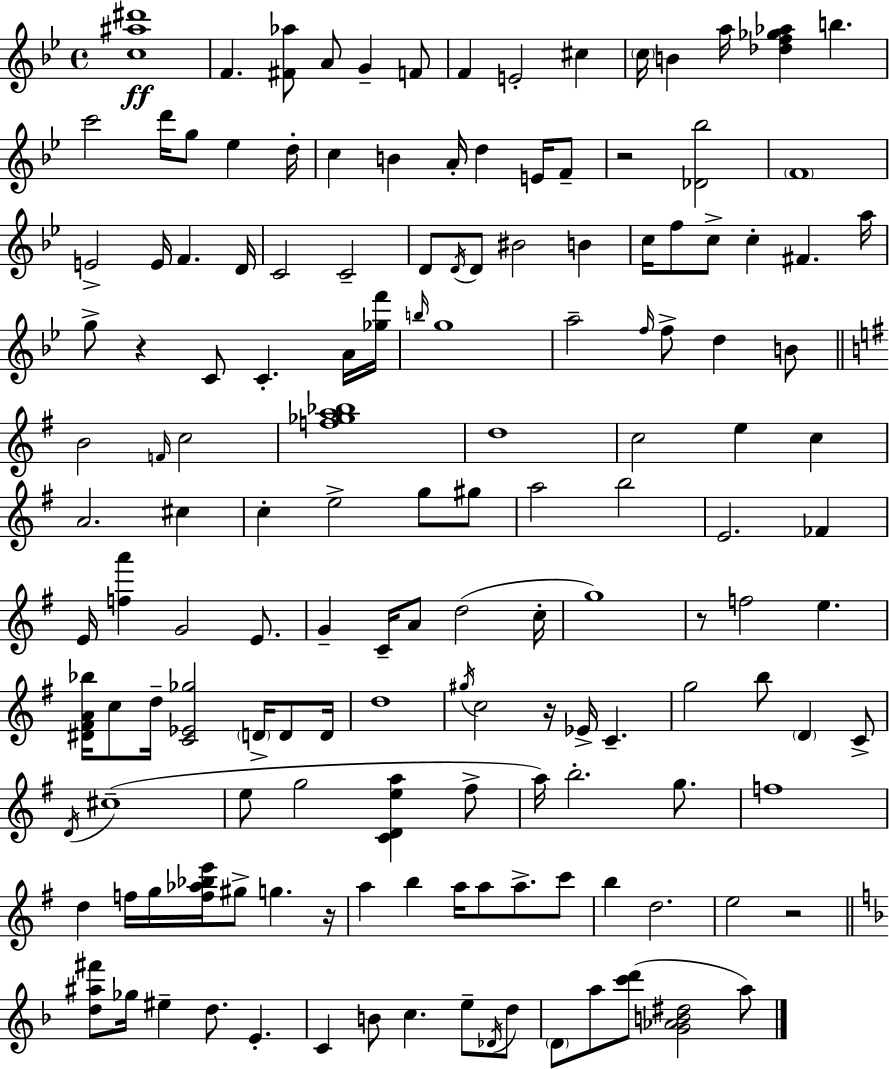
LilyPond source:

{
  \clef treble
  \time 4/4
  \defaultTimeSignature
  \key bes \major
  <c'' ais'' dis'''>1\ff | f'4. <fis' aes''>8 a'8 g'4-- f'8 | f'4 e'2-. cis''4 | \parenthesize c''16 b'4 a''16 <des'' f'' ges'' aes''>4 b''4. | \break c'''2 d'''16 g''8 ees''4 d''16-. | c''4 b'4 a'16-. d''4 e'16 f'8-- | r2 <des' bes''>2 | \parenthesize f'1 | \break e'2-> e'16 f'4. d'16 | c'2 c'2-- | d'8 \acciaccatura { d'16 } d'8 bis'2 b'4 | c''16 f''8 c''8-> c''4-. fis'4. a''16 | \break g''8-> r4 c'8 c'4.-. a'16 <ges'' f'''>16 | \grace { b''16 } g''1 | a''2-- \grace { f''16 } f''8-> d''4 b'8 | \bar "||" \break \key g \major b'2 \grace { f'16 } c''2 | <f'' ges'' a'' bes''>1 | d''1 | c''2 e''4 c''4 | \break a'2. cis''4 | c''4-. e''2-> g''8 gis''8 | a''2 b''2 | e'2. fes'4 | \break e'16 <f'' a'''>4 g'2 e'8. | g'4-- c'16-- a'8 d''2( c''16-. | g''1) | r8 f''2 e''4. | \break <dis' fis' a' bes''>16 c''8 d''16-- <c' ees' ges''>2 \parenthesize d'16-> d'8 d'16 | d''1 | \acciaccatura { gis''16 } c''2 r16 ees'16-> c'4.-- | g''2 b''8 \parenthesize d'4 c'8-> | \break \acciaccatura { d'16 } cis''1--( | e''8 g''2 <c' d' e'' a''>4 fis''8-> | a''16) b''2.-. g''8. | f''1 | \break d''4 f''16 g''16 <f'' aes'' bes'' e'''>16 gis''8-> g''4. r16 | a''4 b''4 a''16 a''8 a''8.-> c'''8 | b''4 d''2. | e''2 r2 | \break \bar "||" \break \key f \major <d'' ais'' fis'''>8 ges''16 eis''4-- d''8. e'4.-. | c'4 b'8 c''4. e''8-- \acciaccatura { des'16 } d''8 | \parenthesize d'8 a''8 <c''' d'''>8( <g' aes' b' dis''>2 a''8) | \bar "|."
}